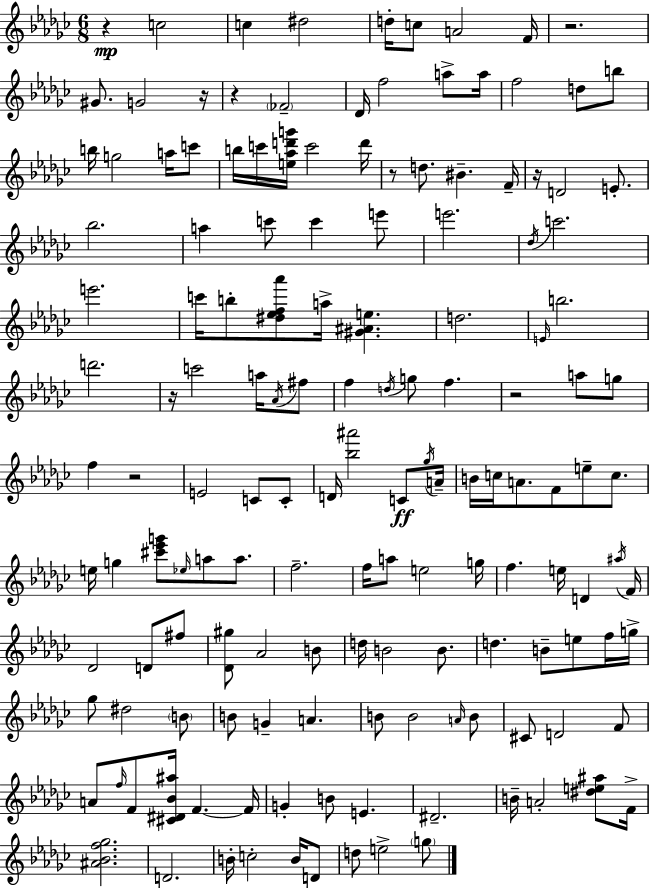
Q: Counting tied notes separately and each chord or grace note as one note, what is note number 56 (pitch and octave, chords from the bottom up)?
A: G5